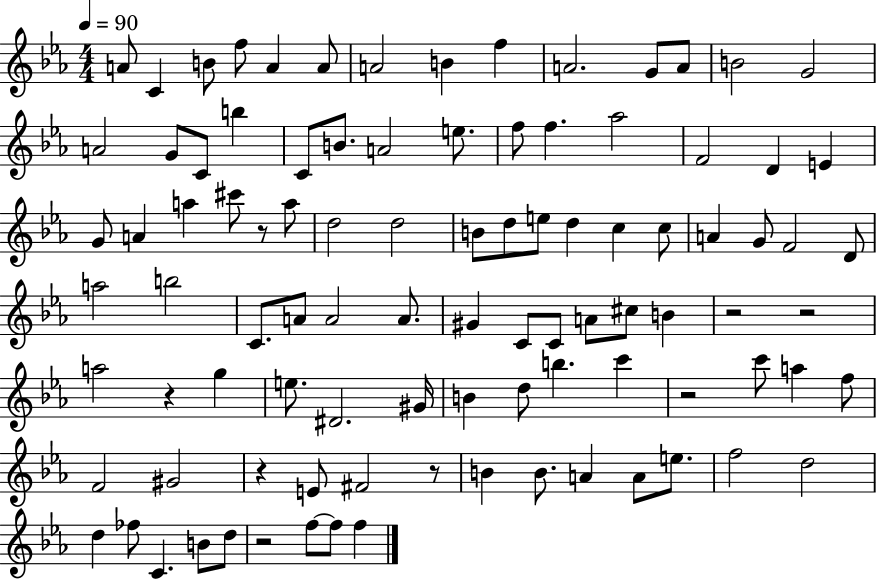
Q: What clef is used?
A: treble